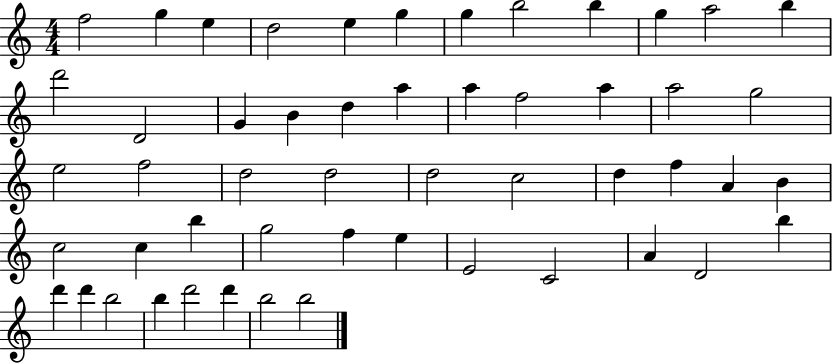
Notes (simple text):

F5/h G5/q E5/q D5/h E5/q G5/q G5/q B5/h B5/q G5/q A5/h B5/q D6/h D4/h G4/q B4/q D5/q A5/q A5/q F5/h A5/q A5/h G5/h E5/h F5/h D5/h D5/h D5/h C5/h D5/q F5/q A4/q B4/q C5/h C5/q B5/q G5/h F5/q E5/q E4/h C4/h A4/q D4/h B5/q D6/q D6/q B5/h B5/q D6/h D6/q B5/h B5/h